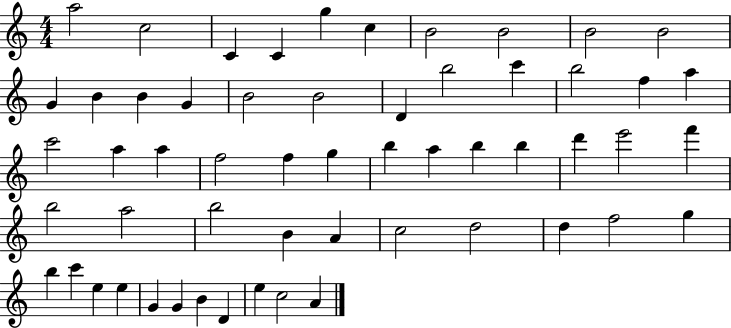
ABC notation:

X:1
T:
M:4/4
L:1/8
K:C
a4 c4 | C2 C2 g2 c2 | B4 B4 | B4 B4 |
G2 B2 B2 G2 | B4 B4 | D2 b4 c'2 | b4 f2 a2 |
c'4 a2 a2 | f4 f2 g2 | b2 a2 b2 b2 | d'2 e'4 f'2 |
b4 a4 | b4 B2 A2 | c4 d4 | d2 f4 g2 |
b2 c'2 e2 e2 | G2 G2 B2 D2 | e2 c4 A2 |]